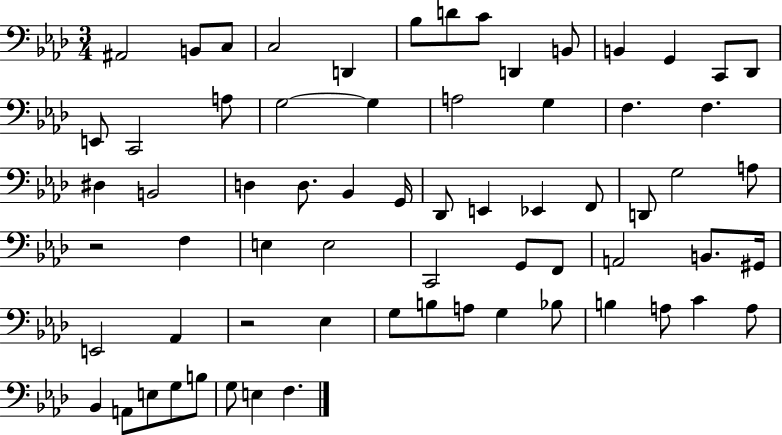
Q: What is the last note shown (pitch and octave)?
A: F3